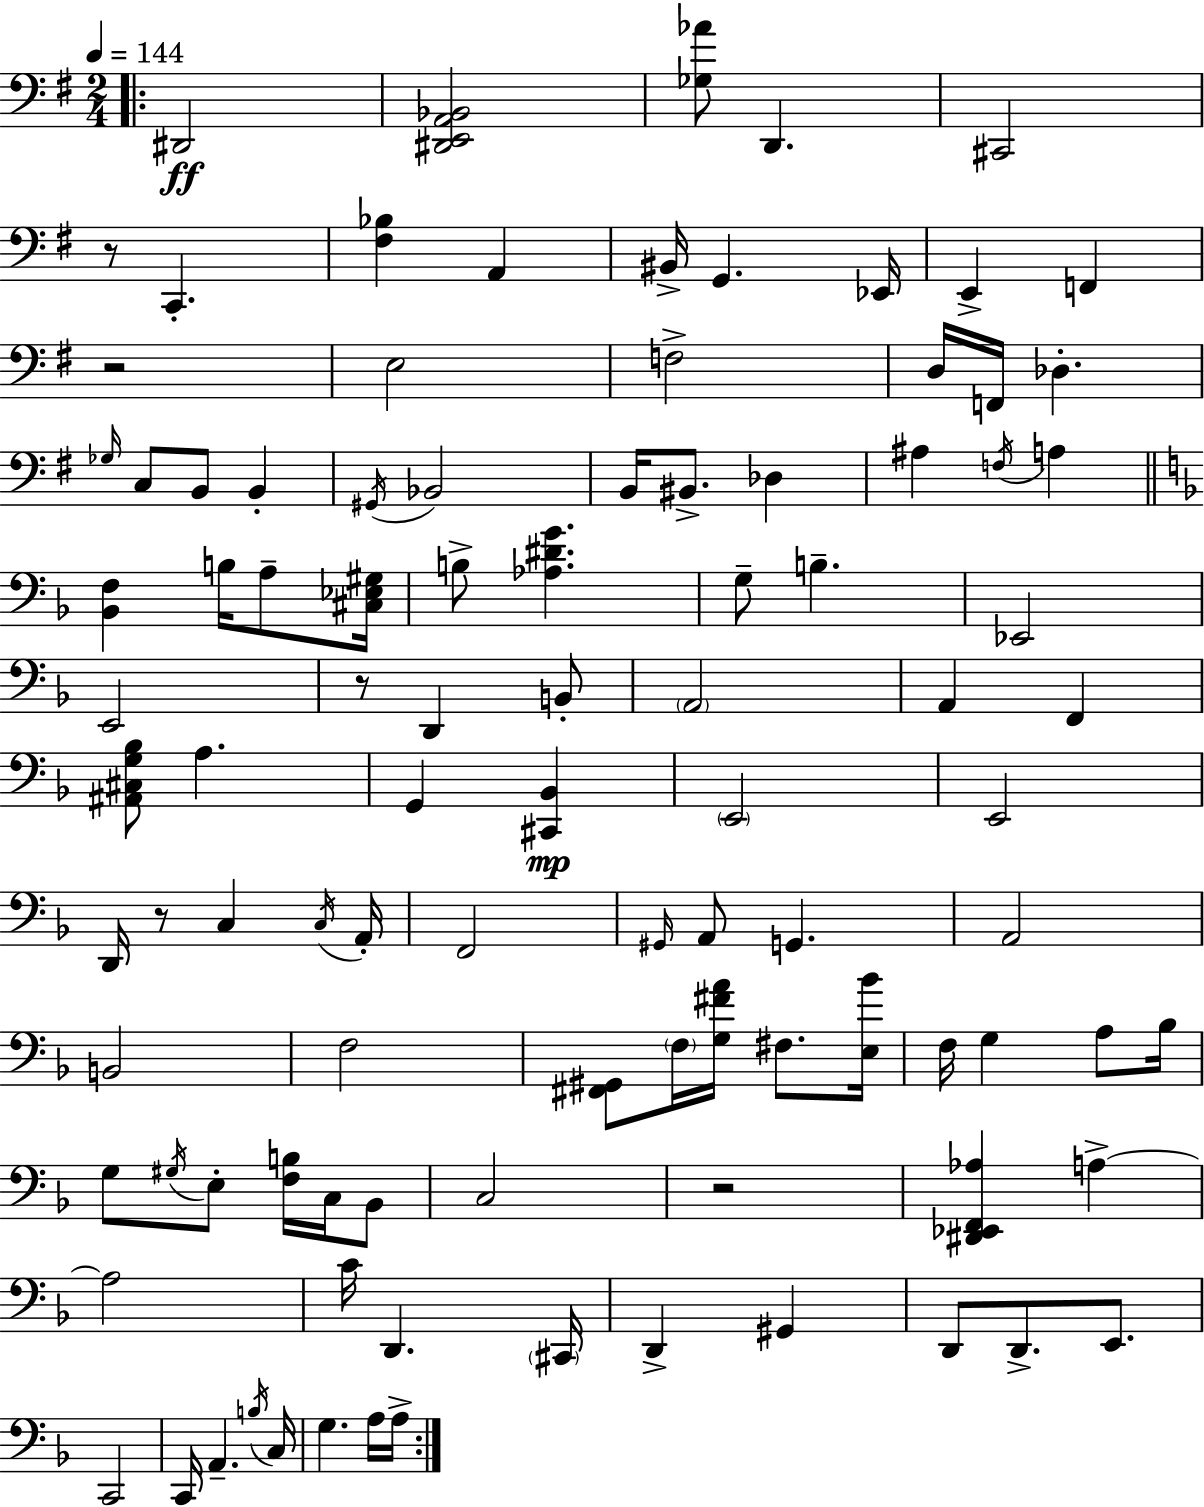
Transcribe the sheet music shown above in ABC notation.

X:1
T:
M:2/4
L:1/8
Q:1/4=144
K:G clef=bass
|: !ff!^D,,4 | [^D,,E,,A,,_B,,]4 | [_G,_A] D,,3 | ^C,,4 |
z .C,,3 | [F,_B,]2 A,,2 | !accent!^B,,/2 G,,3 _E,,/2 | !accent!E,,2 =F,,2 |
z4 | E,4 | !accent!=F,4 | D,/2 =F,,/2 ._D,3 |
{_G,/2} C, B,, .B,,2 | {/^G,,/2} _B,,4 | B,,/2 !accent!^B,,3/2 _D,2 | ^A,2 {/=F,/2} =A,2 ||
K:F clef=bass
[B,,F,]2 =B,/2 !tenuto!A, [^C,_E,^G,]/2 | !accent!=B, [_A,^DG]3 | !tenuto!G, !tenuto!=B,3 | _E,,4 |
E,,4 | z D,,2 .=B,, | A,,4 | A,,2 F,,2 |
[^A,,^C,G,B,] =A,3 | G,,2 !mp![^C,,B,,]2 | E,,4 | E,,4 |
D,,/2 z C,2 {/C,/2} .A,,/2 | F,,4 | {^G,,/2} A,, =G,,3 | A,,4 |
=B,,4 | F,4 | [^F,,^G,,] =F,/2 [=G,^FA]/2 ^F,3/2 [E,B]/2 | F,/2 G,2 A, B,/2 |
G, {/^G,/2} .E, [F,=B,]/2 C,/2 _B,, | C,4 | z4 | [^D,,_E,,F,,_A,]2 !accent!=A,2- |
A,4 | C/2 D,,3 ^C,,/2 | !accent!D,,2 ^G,,2 | D,, !accent!D,,3/2 E,,3/2 |
C,,4 | C,,/2 !tenuto!A,,3 {/=B,/2} C,/2 | G,3 A,/2 !accent!A,/2 :|